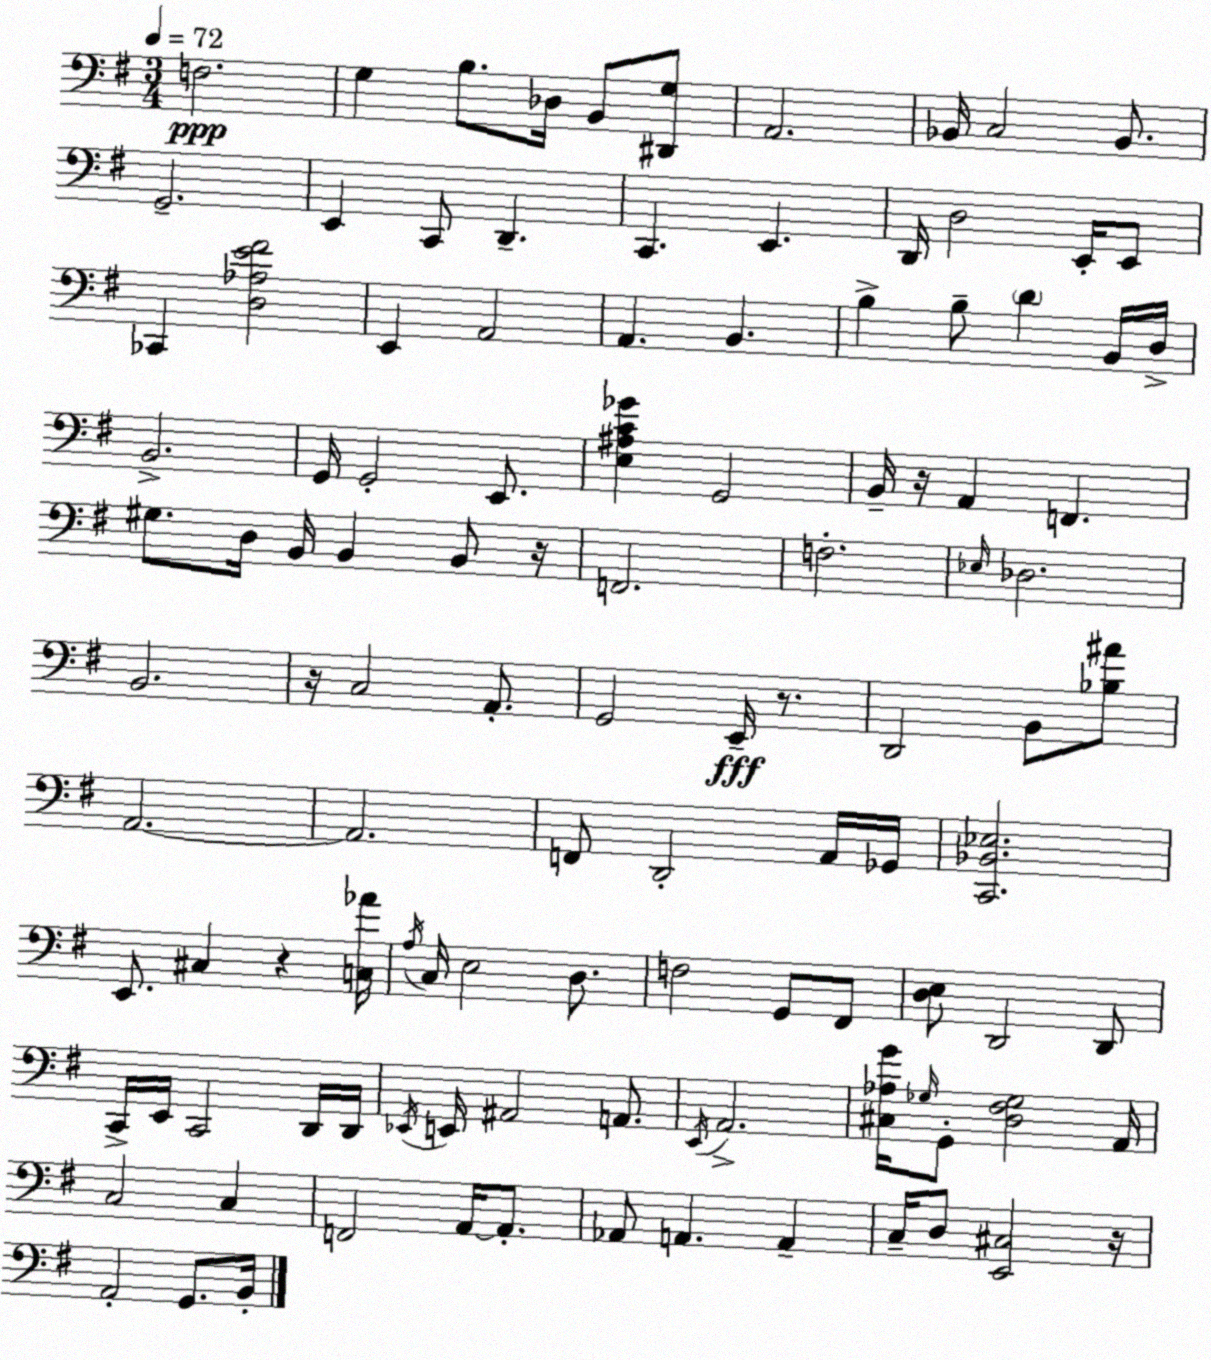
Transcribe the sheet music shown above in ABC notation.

X:1
T:
M:3/4
L:1/8
Q:1/4=72
K:G clef=bass
!ppp!=F,6 | G,2 B,3/2 _D,/2 B,, [^D,,G,] | A,,6 | _B,,/2 C,4 _B,,3/2 |
!tenuto!G,,6 | E,,2 C,, !tenuto!D,,3 | C,,3 E,,3 | D,,/2 D,4 .E,,/2 E,, |
_C,,2 [D,_A,EF]4 | E,,2 A,,4 | A,,3 B,,3 | !accent!B,2 !tenuto!B, D2 B,,/2 !accent!D,/2 |
!accent!B,,6 | G,,/2 .G,,4 E,,3/2 | [E,^A,C_G]2 =G,,4 | !tenuto!B,,/2 z/2 A,,2 =F,,3 |
^G,3/2 D,/2 B,,/2 B,,2 B,, z/2 | =F,,6 | .=F,6 | {_E,/2} _D,6 |
B,,6 | z/2 C,4 .A,,3/2 | G,,4 !fff!!tenuto!E,,/2 z3/2 | D,,4 B,, [_B,^A] |
A,,6- | A,,6 | =F,, .D,,4 A,,/2 _G,,/2 | [C,,_B,,_E,]6 |
E,,3/2 ^C,2 z2 [=C,_A]/2 | {/A,/2} C,/2 E,4 D,3/2 | =F,4 G,, ^F,, | [D,E,] D,,4 D,, |
!accent!C,,/2 E,,/2 C,,4 D,,/2 D,,/2 | {/_E,,/2} =E,,/2 ^A,,4 =A,,3/2 | {/E,,/2} !accent!A,,6 | [^C,_A,G]/2 {_G,/2} .=G,, [D,F,_G,]4 =A,,/2 |
C,4 C,2 | =F,,4 A,,/2- .A,,3/2 | _A,, =A,,3 !tenuto!=A,,2 | !tenuto!C,/2 D, [E,,^C,]4 z/2 |
.A,,4 G,,3/2 .B,,/2 |]